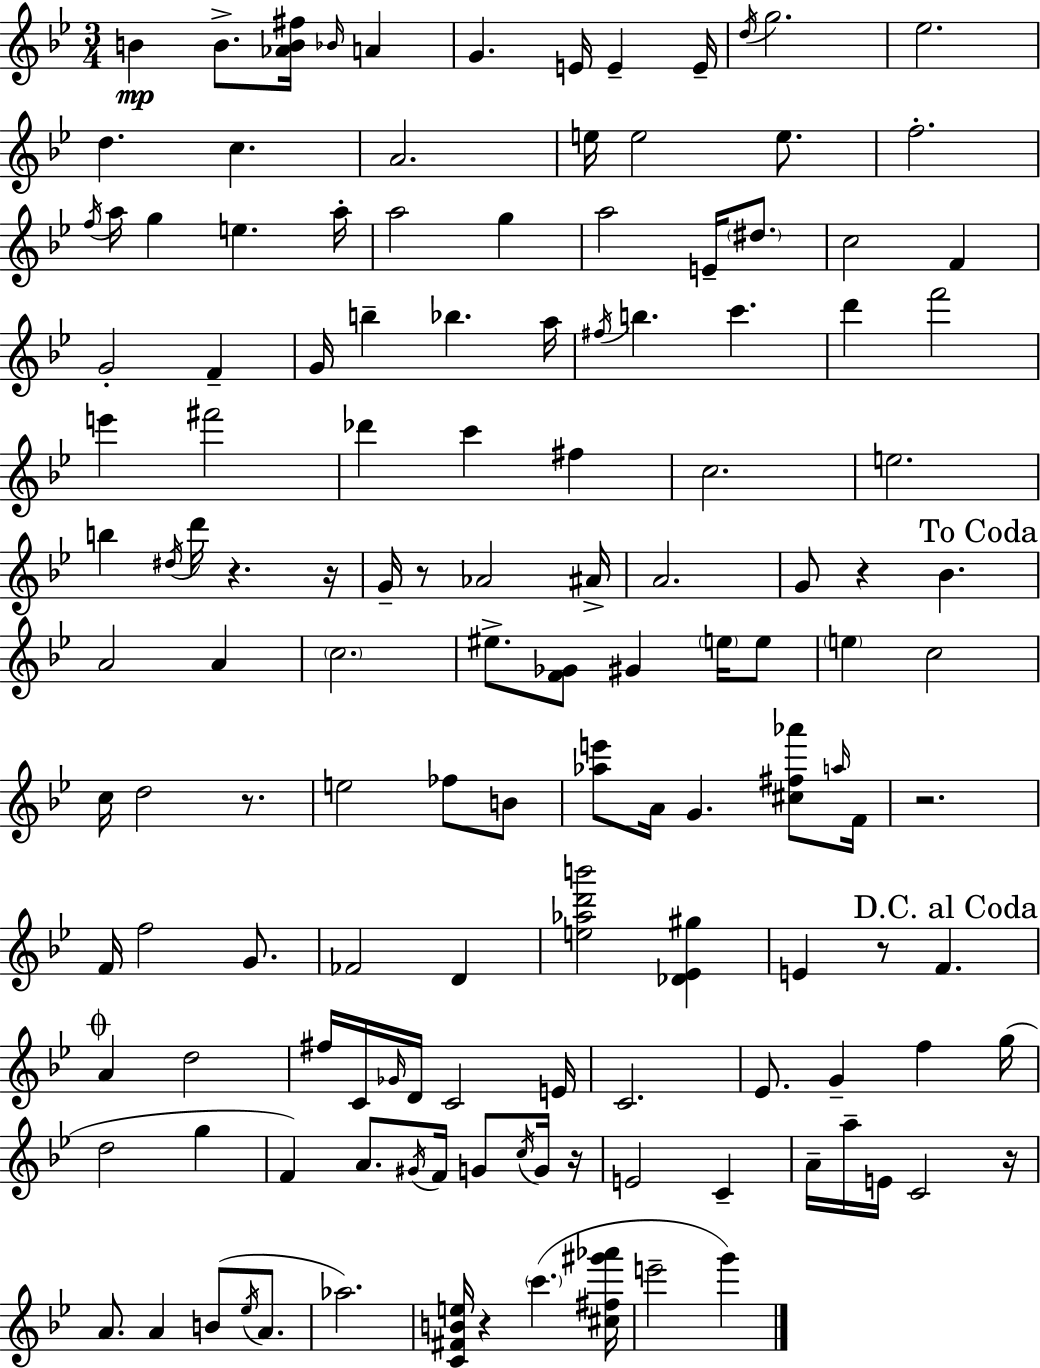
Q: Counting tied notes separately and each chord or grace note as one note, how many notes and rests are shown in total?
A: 137